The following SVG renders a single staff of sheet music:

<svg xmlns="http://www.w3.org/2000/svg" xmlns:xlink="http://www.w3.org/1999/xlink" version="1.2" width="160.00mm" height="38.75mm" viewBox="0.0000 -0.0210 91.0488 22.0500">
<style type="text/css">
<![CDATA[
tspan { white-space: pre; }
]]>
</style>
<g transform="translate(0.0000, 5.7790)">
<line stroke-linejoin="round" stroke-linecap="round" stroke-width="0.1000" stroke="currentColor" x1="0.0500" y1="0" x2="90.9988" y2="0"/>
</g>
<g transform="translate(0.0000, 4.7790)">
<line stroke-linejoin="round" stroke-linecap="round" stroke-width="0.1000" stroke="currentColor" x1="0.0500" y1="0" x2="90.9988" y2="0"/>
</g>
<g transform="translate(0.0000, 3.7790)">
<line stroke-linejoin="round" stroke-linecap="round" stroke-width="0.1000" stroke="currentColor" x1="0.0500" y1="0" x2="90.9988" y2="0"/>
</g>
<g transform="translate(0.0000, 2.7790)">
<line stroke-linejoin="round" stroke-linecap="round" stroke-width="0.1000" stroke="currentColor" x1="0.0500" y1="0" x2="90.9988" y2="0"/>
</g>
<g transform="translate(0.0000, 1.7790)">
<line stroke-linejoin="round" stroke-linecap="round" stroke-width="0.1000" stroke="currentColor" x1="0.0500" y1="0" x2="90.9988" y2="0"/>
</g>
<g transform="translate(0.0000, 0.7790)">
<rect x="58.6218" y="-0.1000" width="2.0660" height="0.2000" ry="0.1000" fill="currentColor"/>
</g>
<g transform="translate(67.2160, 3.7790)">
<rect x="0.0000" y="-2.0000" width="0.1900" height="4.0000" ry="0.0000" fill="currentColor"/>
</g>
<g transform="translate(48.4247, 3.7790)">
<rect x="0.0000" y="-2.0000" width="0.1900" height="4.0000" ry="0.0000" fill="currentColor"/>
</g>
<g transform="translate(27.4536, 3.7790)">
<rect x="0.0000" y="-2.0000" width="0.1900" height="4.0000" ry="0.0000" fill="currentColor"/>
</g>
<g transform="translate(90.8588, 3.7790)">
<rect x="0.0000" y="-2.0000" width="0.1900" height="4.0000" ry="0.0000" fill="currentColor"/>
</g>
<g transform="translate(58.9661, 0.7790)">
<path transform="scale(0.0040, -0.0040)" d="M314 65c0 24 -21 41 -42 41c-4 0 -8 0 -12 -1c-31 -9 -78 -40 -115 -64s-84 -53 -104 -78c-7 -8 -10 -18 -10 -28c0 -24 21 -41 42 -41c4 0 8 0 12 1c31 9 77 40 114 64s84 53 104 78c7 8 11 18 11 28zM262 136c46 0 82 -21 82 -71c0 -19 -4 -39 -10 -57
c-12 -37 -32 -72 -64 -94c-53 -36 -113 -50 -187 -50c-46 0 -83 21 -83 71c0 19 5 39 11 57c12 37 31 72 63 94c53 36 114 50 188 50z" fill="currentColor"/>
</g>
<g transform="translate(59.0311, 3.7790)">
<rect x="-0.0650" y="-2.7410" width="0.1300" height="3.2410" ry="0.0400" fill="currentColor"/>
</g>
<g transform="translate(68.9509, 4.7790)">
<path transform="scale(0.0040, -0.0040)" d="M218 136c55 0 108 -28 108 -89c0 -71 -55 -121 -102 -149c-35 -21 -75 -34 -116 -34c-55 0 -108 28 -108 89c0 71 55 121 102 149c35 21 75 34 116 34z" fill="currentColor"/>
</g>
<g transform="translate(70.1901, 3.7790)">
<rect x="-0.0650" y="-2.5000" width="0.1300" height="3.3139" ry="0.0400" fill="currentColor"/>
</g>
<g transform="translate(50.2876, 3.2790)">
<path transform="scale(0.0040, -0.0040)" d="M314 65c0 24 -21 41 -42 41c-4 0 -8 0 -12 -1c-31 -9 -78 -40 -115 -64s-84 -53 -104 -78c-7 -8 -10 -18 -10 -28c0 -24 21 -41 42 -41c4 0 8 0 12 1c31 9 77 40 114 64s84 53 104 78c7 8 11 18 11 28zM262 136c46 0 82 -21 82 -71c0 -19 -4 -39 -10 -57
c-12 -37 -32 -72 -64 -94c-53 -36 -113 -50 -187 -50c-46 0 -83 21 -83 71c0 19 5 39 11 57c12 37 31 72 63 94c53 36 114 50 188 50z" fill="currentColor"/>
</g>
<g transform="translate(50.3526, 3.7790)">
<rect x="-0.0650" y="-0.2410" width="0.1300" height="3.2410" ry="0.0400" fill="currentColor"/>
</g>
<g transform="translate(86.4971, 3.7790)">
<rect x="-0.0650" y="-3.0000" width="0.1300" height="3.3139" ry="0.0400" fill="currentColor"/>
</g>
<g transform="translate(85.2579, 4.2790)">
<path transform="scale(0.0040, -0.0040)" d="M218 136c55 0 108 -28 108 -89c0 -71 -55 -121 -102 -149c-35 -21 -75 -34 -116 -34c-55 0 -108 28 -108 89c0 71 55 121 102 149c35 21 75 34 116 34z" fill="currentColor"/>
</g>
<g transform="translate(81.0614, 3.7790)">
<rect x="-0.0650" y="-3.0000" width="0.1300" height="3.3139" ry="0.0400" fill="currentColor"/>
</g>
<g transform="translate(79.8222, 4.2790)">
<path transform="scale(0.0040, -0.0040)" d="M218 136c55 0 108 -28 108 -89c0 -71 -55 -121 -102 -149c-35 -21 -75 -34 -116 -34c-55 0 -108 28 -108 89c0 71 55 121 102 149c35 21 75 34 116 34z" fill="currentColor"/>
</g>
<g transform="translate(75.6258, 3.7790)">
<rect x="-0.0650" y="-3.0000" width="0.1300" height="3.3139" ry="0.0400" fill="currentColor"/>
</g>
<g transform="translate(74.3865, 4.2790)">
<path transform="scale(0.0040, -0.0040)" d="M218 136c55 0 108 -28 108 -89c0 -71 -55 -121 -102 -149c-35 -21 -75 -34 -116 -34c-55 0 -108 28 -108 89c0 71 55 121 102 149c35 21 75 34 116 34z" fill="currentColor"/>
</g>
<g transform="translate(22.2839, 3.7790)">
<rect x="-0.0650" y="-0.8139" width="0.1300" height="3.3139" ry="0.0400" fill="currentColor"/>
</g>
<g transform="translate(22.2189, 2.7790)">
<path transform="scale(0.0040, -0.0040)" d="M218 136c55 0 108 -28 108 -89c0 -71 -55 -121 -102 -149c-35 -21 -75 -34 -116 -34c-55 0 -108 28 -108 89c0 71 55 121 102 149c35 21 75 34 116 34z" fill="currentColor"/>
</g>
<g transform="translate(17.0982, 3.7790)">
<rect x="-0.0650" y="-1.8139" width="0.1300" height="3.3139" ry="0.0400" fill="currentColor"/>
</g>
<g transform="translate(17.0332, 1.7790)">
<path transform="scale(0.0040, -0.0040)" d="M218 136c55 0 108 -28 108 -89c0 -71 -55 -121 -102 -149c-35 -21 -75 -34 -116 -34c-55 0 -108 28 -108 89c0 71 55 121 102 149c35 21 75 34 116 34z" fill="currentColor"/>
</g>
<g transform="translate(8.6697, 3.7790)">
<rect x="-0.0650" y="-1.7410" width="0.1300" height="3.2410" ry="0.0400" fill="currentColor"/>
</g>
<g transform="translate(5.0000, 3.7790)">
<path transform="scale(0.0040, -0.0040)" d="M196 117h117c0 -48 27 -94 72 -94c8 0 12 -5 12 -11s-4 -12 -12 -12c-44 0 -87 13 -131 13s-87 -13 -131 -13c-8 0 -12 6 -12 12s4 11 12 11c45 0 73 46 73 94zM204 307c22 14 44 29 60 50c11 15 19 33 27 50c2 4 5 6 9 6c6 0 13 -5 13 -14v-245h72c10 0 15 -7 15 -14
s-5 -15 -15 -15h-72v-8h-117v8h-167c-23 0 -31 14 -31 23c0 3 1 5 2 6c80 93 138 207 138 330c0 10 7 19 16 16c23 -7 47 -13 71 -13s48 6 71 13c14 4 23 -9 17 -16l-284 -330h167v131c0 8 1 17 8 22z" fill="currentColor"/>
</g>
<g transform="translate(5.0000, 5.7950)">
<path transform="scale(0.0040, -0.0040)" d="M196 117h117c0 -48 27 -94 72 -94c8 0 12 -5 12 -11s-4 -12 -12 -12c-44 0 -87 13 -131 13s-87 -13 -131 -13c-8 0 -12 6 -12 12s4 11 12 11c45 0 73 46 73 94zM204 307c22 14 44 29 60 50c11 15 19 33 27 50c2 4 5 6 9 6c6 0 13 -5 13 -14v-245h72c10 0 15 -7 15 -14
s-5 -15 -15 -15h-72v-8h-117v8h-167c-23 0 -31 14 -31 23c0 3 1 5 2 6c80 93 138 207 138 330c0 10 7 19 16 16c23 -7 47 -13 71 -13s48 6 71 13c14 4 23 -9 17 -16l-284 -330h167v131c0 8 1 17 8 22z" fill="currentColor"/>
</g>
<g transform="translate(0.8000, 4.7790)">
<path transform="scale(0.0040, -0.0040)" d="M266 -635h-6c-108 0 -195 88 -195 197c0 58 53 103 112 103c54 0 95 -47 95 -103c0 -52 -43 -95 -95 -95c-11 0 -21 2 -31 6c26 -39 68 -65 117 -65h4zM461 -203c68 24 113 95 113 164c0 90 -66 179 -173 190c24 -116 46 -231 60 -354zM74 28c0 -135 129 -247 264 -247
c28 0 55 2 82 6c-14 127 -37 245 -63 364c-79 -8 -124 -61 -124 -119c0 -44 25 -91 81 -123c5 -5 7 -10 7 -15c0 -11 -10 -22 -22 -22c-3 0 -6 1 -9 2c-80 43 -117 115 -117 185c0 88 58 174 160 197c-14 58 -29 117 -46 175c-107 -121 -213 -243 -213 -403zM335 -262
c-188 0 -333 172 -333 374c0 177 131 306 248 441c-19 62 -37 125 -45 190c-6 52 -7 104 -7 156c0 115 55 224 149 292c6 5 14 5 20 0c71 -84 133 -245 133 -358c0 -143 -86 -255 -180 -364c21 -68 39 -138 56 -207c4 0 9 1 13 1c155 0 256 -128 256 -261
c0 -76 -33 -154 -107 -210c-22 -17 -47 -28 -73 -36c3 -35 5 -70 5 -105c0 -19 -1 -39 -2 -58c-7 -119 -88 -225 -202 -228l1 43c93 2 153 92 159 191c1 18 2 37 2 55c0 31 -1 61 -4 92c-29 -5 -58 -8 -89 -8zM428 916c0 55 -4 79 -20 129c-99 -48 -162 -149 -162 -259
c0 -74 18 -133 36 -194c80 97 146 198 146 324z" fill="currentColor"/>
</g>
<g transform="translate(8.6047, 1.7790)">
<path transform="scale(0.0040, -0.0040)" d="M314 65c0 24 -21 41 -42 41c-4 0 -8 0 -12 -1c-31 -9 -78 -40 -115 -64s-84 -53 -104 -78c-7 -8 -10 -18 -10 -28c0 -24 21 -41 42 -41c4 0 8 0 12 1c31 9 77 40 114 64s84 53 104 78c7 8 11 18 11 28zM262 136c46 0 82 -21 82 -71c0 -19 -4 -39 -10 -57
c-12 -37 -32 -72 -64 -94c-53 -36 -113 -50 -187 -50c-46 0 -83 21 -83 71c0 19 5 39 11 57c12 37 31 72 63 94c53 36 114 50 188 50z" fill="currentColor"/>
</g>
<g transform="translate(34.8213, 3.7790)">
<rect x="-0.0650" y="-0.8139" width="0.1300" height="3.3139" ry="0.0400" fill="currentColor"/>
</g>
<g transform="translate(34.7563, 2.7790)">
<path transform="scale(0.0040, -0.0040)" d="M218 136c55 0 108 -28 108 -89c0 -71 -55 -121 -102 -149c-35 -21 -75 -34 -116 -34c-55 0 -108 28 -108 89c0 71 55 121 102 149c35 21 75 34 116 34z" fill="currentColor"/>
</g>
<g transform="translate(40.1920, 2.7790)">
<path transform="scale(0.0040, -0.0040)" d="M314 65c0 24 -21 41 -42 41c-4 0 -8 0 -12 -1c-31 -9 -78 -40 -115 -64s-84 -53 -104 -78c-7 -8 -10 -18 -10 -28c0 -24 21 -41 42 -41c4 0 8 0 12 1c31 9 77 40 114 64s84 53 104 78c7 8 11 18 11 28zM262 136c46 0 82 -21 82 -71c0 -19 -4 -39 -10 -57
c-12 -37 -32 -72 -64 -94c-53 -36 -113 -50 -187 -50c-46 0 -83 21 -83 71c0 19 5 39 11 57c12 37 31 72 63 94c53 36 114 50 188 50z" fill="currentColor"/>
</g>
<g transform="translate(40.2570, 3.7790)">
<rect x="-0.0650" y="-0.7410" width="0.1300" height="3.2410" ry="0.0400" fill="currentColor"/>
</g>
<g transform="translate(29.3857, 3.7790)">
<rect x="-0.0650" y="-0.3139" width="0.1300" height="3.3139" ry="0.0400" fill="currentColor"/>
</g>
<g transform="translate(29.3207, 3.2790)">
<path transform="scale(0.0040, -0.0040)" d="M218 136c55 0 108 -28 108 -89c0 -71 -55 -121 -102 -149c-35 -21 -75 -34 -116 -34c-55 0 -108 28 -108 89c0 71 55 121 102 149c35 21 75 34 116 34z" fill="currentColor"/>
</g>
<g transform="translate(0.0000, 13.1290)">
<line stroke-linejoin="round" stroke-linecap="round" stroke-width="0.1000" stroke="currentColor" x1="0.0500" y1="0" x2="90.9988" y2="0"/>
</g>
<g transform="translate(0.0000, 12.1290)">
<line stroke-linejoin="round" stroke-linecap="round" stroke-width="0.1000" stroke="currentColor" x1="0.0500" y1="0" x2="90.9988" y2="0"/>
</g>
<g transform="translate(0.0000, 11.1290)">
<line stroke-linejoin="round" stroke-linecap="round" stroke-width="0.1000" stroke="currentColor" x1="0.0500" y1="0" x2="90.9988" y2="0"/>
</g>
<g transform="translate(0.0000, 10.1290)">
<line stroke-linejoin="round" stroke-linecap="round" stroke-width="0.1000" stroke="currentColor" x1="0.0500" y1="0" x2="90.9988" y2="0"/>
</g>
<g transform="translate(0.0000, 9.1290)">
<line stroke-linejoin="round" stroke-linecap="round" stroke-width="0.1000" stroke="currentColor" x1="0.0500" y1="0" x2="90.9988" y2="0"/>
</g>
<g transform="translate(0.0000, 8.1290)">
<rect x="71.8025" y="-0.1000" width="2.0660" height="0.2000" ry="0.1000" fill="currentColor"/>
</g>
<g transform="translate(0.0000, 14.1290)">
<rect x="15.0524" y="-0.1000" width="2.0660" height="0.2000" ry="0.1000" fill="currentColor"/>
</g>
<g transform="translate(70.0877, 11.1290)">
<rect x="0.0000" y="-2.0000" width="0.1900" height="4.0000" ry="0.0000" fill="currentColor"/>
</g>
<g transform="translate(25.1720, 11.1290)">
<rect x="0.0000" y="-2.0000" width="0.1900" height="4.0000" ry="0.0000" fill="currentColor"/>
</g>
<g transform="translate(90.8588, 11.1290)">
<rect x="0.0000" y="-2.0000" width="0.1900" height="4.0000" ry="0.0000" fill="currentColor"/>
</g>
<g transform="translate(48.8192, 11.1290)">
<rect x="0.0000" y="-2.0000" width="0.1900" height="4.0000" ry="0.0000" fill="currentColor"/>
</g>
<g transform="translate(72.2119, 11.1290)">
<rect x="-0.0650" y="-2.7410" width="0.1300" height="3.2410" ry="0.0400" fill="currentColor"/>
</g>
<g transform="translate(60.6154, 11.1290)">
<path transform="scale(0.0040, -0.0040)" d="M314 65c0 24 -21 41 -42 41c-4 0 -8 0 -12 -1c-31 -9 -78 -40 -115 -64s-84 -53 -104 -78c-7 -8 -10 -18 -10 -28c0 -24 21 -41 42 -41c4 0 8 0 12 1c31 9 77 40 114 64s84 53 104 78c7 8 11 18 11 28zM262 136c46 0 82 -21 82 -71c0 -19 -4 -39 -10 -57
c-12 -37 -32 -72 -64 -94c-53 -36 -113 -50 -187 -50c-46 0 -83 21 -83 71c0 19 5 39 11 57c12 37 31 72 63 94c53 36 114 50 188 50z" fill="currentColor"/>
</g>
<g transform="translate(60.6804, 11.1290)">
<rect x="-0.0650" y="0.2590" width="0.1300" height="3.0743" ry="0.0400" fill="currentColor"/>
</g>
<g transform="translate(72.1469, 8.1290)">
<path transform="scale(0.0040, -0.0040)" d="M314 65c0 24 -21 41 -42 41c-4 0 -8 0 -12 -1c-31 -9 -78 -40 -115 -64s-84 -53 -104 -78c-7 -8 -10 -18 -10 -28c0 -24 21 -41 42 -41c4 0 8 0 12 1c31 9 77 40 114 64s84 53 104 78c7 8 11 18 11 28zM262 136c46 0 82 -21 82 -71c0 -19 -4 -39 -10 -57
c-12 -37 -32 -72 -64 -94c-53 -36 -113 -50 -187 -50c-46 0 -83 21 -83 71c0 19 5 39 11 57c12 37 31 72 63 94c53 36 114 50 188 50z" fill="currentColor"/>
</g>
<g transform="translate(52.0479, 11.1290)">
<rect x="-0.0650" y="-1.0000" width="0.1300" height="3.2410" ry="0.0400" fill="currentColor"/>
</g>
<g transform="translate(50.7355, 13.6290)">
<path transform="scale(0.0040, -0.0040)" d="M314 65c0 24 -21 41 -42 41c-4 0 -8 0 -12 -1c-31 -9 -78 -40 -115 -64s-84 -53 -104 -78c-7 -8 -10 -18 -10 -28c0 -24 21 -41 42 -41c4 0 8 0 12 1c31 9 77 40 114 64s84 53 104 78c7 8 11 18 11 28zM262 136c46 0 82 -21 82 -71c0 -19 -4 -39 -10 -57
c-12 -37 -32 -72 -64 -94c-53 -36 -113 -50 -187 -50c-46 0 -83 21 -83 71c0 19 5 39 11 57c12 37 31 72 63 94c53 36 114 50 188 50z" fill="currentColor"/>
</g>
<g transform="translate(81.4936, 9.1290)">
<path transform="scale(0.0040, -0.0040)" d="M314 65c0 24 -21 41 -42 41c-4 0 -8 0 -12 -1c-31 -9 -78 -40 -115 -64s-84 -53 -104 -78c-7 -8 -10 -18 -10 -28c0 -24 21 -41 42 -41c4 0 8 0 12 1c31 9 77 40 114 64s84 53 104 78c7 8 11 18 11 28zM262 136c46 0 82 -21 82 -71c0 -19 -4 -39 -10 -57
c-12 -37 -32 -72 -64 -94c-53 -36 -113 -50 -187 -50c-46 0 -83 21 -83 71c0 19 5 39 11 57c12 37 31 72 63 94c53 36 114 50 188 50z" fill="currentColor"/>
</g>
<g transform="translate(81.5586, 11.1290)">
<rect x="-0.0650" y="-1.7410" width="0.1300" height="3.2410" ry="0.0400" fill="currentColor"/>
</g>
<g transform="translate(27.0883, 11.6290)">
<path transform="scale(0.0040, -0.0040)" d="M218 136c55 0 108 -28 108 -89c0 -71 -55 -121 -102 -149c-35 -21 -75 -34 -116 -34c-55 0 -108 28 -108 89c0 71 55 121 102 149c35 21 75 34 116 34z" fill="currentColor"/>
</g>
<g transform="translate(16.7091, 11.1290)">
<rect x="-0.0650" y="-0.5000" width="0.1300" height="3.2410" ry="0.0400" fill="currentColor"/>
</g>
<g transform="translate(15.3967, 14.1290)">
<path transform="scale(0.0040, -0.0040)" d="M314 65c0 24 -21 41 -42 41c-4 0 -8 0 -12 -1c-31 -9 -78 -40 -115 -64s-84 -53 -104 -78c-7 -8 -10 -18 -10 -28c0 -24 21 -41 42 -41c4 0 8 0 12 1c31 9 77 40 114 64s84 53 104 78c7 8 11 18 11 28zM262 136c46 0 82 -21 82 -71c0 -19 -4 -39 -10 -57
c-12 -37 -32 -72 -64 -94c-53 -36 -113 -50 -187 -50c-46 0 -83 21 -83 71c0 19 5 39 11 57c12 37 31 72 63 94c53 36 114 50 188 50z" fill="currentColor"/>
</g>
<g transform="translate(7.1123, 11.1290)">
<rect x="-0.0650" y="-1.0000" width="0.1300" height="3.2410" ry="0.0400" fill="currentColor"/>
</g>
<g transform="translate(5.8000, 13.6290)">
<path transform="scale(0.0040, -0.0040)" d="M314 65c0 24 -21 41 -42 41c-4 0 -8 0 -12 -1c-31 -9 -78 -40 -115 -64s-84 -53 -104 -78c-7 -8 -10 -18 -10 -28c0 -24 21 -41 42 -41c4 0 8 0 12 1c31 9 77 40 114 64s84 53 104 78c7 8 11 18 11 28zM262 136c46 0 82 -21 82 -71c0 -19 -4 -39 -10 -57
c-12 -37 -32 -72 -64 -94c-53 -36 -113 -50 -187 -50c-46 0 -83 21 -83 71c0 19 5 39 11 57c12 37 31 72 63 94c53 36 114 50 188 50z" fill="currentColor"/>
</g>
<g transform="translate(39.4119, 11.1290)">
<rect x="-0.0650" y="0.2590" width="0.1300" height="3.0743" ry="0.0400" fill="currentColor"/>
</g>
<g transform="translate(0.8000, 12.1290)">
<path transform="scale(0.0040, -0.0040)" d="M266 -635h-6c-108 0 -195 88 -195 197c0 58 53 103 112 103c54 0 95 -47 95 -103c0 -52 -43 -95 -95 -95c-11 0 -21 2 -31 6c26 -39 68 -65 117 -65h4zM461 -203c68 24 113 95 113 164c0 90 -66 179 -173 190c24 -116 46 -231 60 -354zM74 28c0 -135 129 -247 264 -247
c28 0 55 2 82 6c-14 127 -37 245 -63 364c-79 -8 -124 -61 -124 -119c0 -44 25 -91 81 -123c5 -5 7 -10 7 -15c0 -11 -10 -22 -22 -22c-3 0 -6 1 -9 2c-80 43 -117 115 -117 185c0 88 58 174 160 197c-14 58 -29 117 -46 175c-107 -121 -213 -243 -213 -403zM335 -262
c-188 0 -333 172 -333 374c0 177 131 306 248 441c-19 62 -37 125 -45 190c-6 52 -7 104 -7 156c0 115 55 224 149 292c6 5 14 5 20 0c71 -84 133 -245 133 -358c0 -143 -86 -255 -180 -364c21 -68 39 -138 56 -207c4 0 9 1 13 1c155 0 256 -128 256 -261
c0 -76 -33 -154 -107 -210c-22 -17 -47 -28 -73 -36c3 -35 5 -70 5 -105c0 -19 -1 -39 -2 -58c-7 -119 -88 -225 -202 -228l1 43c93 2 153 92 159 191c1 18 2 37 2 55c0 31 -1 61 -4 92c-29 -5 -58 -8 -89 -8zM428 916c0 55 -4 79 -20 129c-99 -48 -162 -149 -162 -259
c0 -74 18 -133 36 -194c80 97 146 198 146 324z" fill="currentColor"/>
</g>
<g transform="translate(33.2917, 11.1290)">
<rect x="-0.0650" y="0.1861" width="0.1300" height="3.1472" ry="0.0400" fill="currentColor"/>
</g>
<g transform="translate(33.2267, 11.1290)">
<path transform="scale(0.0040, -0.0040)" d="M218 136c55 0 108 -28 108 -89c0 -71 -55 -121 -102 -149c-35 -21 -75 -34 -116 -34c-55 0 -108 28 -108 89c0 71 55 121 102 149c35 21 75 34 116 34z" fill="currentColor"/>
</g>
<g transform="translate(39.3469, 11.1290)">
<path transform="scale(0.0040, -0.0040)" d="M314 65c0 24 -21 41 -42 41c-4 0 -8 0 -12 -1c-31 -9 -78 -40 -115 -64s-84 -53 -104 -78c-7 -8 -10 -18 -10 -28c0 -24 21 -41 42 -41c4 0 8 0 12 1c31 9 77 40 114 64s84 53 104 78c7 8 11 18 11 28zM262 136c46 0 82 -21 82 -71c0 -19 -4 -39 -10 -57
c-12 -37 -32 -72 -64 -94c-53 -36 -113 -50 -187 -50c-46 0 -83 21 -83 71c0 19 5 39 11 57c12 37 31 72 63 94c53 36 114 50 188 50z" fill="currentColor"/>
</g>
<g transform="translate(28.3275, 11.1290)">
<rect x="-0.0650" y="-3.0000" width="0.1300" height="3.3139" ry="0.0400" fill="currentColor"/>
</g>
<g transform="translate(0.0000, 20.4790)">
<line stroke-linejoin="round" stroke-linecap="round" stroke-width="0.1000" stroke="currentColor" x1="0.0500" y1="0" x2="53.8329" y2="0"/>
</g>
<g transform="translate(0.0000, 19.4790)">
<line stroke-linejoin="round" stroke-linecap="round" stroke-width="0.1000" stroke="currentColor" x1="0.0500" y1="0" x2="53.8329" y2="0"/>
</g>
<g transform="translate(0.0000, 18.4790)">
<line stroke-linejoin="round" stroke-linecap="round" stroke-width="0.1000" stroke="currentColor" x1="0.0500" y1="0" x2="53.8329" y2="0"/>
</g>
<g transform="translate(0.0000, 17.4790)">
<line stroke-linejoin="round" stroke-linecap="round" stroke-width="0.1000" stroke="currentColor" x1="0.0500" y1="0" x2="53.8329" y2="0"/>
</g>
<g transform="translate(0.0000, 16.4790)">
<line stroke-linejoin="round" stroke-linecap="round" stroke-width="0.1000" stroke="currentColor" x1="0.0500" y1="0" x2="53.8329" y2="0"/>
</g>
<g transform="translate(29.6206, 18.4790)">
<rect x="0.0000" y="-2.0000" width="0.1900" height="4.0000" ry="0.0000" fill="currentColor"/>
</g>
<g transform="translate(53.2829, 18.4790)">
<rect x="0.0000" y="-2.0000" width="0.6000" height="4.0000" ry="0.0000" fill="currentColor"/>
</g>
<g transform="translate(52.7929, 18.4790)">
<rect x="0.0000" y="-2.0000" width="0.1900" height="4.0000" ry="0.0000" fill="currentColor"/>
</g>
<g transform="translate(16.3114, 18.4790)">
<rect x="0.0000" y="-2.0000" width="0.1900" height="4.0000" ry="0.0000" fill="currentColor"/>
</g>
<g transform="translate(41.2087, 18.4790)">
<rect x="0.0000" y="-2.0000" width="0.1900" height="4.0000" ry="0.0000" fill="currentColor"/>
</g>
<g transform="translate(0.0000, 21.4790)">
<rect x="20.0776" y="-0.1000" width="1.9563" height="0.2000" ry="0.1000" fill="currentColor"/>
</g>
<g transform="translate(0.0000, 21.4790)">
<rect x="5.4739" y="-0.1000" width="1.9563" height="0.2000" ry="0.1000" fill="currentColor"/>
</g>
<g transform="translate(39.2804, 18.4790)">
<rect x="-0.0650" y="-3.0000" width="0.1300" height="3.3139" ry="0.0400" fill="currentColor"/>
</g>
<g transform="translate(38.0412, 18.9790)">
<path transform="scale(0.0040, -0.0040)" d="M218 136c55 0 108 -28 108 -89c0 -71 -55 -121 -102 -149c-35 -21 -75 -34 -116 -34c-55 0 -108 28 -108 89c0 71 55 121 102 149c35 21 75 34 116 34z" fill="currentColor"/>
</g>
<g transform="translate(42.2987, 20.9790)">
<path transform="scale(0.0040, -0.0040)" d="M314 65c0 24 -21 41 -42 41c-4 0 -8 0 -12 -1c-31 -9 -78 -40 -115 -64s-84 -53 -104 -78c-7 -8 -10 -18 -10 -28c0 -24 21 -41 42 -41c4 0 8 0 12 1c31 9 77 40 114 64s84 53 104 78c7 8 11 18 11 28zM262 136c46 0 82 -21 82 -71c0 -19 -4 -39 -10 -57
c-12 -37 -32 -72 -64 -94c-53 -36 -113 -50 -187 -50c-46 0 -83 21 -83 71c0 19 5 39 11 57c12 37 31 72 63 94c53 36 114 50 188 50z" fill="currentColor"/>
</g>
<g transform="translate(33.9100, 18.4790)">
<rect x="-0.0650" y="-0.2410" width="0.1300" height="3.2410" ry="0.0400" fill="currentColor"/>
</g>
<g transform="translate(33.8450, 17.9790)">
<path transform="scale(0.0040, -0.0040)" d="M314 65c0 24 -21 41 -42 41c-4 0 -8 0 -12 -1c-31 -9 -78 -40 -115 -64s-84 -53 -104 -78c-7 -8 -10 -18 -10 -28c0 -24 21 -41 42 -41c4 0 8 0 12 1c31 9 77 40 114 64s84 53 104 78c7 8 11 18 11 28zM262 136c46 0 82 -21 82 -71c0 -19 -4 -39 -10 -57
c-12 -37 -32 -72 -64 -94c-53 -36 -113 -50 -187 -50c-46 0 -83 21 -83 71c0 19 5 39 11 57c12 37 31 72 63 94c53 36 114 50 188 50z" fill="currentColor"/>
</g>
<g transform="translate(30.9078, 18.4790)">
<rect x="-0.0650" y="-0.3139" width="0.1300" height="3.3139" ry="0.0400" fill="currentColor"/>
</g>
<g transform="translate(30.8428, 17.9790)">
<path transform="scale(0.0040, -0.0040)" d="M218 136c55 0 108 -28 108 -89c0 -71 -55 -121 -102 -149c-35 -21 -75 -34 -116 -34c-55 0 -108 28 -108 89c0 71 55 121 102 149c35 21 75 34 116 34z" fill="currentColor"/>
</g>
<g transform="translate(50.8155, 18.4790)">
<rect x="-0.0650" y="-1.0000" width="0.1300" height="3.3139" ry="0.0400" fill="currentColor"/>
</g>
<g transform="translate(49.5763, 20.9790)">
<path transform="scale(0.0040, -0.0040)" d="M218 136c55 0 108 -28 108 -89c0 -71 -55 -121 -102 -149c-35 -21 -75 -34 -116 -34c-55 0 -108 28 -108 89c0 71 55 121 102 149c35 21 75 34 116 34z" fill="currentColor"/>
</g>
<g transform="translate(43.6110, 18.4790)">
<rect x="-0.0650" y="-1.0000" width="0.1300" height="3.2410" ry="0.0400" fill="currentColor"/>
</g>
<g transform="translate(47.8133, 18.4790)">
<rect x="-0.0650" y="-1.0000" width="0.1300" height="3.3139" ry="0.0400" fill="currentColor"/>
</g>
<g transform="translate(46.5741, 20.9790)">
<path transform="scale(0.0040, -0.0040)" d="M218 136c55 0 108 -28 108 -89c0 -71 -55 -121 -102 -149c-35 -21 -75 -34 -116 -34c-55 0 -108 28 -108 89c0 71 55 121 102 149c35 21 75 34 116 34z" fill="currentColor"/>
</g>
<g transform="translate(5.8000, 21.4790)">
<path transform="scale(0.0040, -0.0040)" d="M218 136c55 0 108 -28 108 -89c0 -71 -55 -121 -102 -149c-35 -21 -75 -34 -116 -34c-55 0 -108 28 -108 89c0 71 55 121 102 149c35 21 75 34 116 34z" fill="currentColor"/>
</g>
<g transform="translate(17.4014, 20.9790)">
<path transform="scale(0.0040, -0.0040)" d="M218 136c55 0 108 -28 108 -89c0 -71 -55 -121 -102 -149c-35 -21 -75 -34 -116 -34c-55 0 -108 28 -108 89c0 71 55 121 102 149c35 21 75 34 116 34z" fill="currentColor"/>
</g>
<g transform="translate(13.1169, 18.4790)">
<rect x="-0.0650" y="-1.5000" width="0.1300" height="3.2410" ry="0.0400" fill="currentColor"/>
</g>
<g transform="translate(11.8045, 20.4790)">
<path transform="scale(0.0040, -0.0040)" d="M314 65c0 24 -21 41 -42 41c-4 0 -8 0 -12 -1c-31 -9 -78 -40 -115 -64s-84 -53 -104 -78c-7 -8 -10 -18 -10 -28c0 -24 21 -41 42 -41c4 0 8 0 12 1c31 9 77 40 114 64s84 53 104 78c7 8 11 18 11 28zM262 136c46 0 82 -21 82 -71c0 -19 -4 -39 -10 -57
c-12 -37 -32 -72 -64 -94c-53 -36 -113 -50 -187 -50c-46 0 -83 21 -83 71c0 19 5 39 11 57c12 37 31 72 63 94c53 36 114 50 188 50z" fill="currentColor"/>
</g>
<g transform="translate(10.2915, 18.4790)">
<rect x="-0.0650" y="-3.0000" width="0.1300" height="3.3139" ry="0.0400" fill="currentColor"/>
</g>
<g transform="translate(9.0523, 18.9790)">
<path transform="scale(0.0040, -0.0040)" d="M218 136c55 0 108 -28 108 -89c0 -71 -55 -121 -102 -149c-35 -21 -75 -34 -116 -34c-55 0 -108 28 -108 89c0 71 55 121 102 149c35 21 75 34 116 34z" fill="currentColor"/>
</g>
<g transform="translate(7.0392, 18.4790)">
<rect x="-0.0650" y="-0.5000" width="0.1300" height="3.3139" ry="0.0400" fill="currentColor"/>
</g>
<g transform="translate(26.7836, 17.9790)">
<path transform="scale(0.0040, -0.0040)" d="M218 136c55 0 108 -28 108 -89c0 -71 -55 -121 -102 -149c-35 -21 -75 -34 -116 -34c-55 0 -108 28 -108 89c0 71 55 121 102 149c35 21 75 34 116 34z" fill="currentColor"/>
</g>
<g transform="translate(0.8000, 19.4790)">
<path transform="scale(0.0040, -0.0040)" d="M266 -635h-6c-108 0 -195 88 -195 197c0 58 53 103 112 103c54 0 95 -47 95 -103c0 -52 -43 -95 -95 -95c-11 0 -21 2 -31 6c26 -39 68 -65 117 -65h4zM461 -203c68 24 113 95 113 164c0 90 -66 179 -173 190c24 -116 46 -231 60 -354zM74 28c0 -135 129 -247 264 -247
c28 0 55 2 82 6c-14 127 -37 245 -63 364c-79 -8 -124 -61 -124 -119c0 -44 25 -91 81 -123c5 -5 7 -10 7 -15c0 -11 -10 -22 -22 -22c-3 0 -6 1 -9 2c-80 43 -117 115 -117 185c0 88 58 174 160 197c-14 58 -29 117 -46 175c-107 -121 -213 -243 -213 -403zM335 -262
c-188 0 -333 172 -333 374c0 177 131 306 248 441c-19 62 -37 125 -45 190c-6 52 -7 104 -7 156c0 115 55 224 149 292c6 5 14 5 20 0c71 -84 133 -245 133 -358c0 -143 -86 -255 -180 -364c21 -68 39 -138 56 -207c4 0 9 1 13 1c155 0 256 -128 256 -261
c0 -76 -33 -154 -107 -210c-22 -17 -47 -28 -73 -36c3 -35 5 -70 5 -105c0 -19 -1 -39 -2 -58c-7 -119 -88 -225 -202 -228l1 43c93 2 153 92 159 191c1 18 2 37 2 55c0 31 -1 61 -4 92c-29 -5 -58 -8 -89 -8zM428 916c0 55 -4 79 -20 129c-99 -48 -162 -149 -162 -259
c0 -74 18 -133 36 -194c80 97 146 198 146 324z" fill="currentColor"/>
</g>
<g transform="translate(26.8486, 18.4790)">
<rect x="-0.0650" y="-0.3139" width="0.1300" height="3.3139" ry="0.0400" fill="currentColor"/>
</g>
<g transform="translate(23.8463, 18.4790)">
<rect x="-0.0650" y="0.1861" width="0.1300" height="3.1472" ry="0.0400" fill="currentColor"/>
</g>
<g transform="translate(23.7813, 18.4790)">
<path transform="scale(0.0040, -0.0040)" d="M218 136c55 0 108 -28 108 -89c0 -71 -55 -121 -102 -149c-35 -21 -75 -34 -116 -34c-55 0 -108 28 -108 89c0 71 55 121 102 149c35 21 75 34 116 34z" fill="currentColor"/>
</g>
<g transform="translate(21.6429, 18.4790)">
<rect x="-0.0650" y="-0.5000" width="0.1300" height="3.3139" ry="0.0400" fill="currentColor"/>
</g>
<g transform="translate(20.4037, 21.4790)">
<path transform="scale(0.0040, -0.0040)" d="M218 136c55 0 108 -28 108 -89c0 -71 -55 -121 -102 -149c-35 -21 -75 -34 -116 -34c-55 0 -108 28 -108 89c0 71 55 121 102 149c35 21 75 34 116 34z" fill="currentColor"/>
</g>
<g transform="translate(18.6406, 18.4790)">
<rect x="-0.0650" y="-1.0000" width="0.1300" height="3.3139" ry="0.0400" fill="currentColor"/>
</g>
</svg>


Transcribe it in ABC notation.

X:1
T:
M:4/4
L:1/8
K:C
f4 f2 d2 | c2 d2 d4 | c4 a4 | G2 A2 A2 A2 |
D4 C4 | A2 B2 B4 | D4 B4 | a4 f4 |
C2 A2 E4 | D2 C2 B2 c2 | c2 c4 A2 | D4 D2 D2 |]